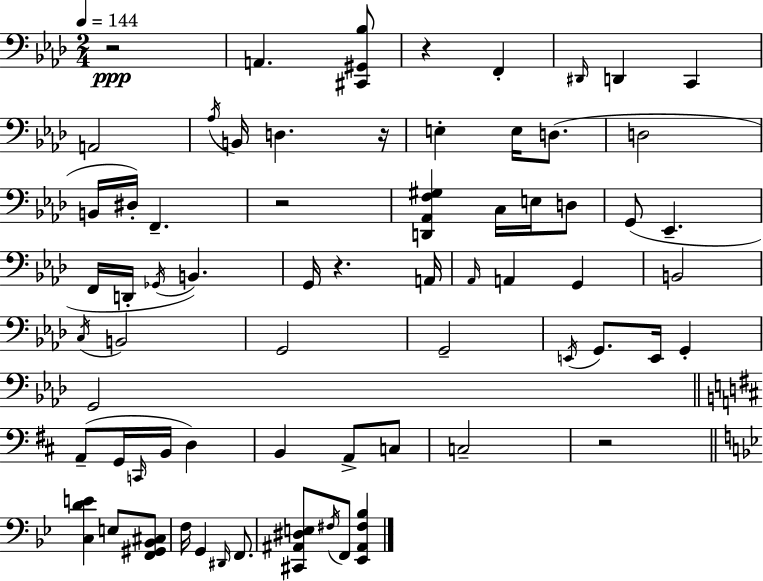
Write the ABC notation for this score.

X:1
T:
M:2/4
L:1/8
Q:1/4=144
K:Ab clef=bass
!ppp!z4 | =A,,3 [^C,,^G,,B,] | z2 .F,,2 | {^D,,/2} =D,,2 C,,2 |
=A,,4 | {/A,/2} =B,,/2 =D,3 z/2 | .=E,2 =E,/2 (=D,3/2 | =D,4 |
=B,,/2 .^D,/2) !tenuto!F,,3 | z4 | [=D,,A,,F,^G,]2 C,/2 =E,/2 =D, | (G,, !tenuto!E,,3 |
F,,/2 .=D,,/2 {/_G,,/2} =B,,3) | G,,/2 z3 =A,,/2 | {A,,/2} =A,,2 G,,2 | =B,,4 |
{/C,/2} =B,,4 | G,,4 | !tenuto!G,,4 | {/=E,,/2} G,,3/2 =E,,/2 .G,,2 |
G,,4 ||
K:D clef=bass
(!tenuto!A,, G,,/2 {=C,,/2} B,,/2 D,2) | B,,2 !accent!A,, =C, | !tenuto!=C,4 | z4 ||
K:Bb clef=bass
[C,D=E]2 =E, [F,,^G,,B,,^C,] | F,/2 G,,2 {^D,,/2} F,,3/2 | [^C,,^A,,^D,=E,] {/^F,/2} =F,, [_E,,^A,,^F,B,]2 |]